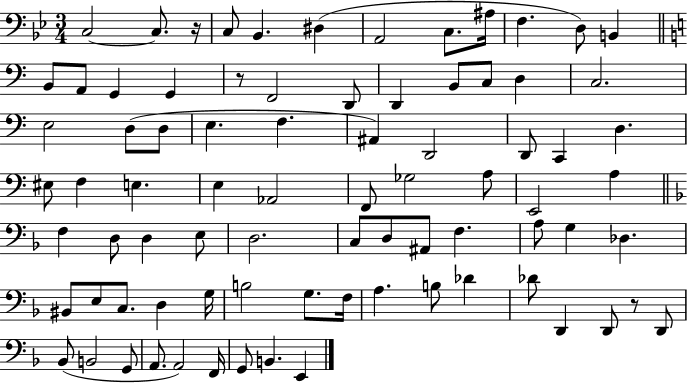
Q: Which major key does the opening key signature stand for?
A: Bb major